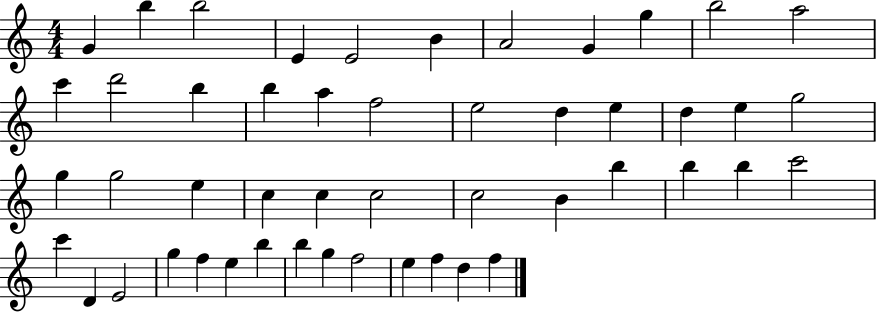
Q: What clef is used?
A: treble